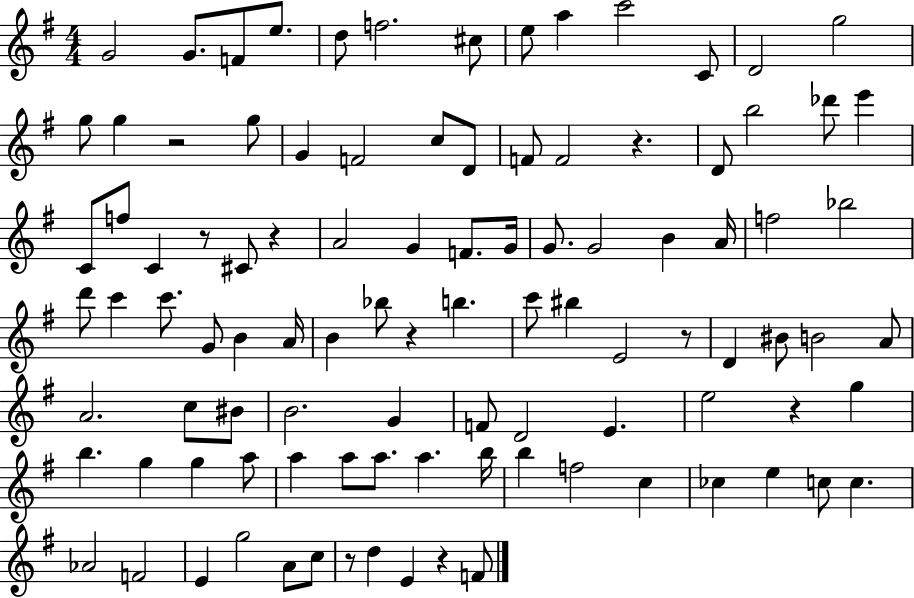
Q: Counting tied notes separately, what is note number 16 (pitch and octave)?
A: G5